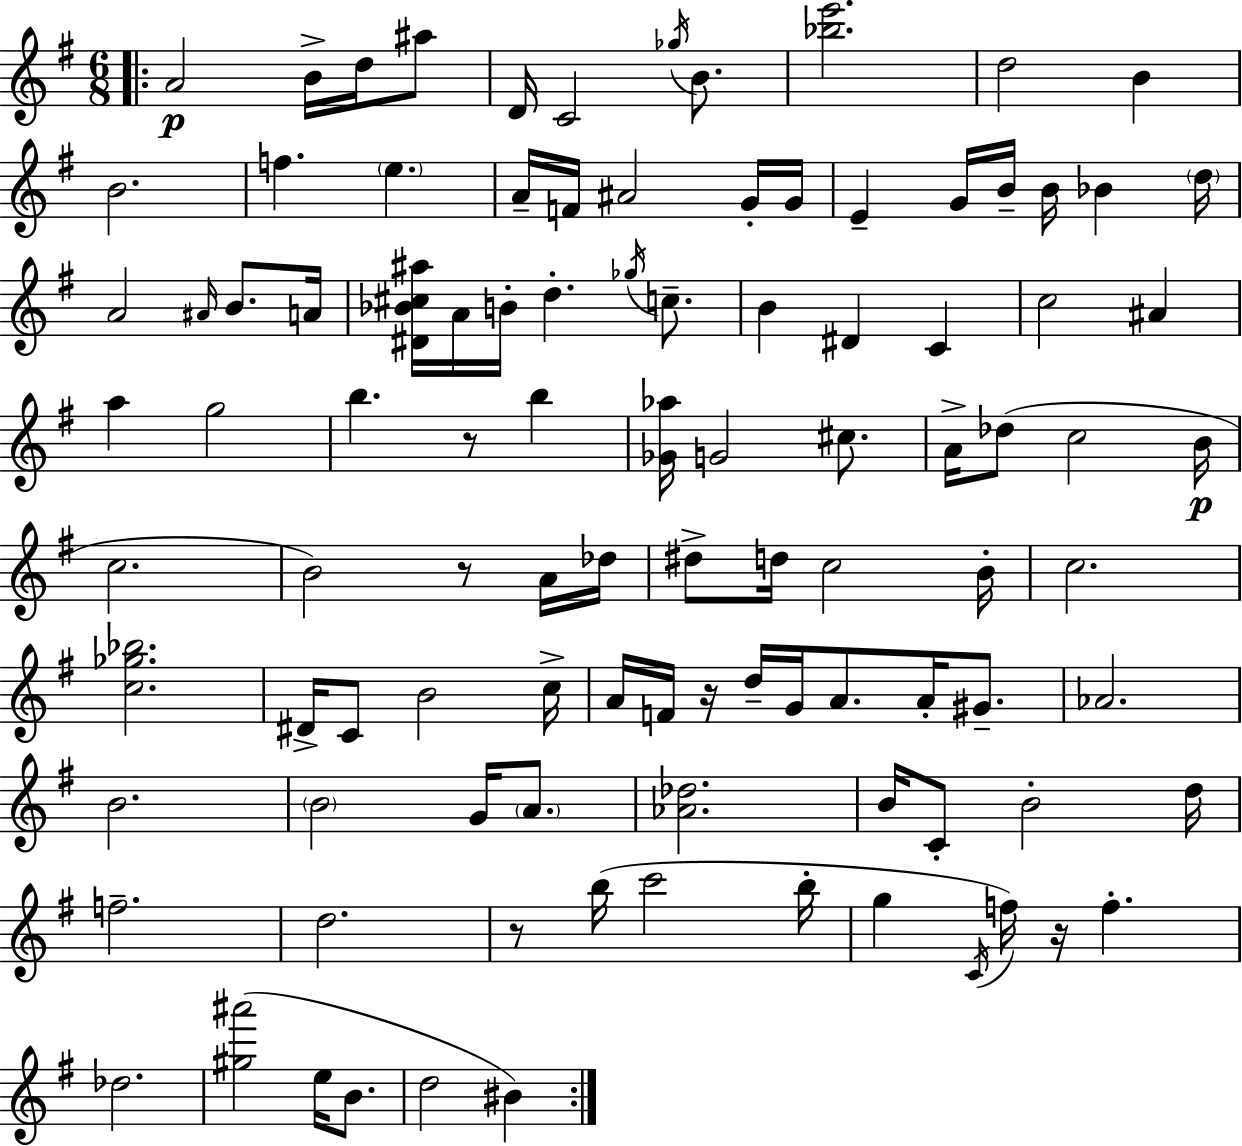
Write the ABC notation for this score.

X:1
T:
M:6/8
L:1/8
K:G
|: !p!A4 !accent!B/2 d/2 ^a | D/2 C4 {/_g/2} B3/2 | [_be']6 | d4 B2 |
B6 | =f3 e3 | !tenuto!A/2 =F/2 ^A4 .G/2 G/2 | !tenuto!E2 G/2 !tenuto!B/2 B/2 _B2 d/2 |
A4 {^A/2} B3/2 =A/2 | [^D_B^c^a]/2 =A/2 .=B/2 .=d3 {/_g/2} !tenuto!=c3/2 | B2 ^D2 C2 | c4 ^A2 |
a2 g4 | b3 z b2 | [_G_a]/2 =G4 ^c3/2 | !accent!A/2 (_d c4 !p!B/2 |
c6 | B4) z A/2 _d/2 | !accent!^d =d/2 c4 .B/2 | c6 |
[c_g_b]6 | !accent!^D/2 C B4 !accent!c/2 | A/2 =F/2 z/2 !tenuto!d/2 G/2 A3/2 .A/2 !tenuto!^G3/2 | _A6 |
B6 | B4 G/2 A3/2 | [_A_d]6 | B/2 .C .B4 d/2 |
!tenuto!=f6 | d6 | z (b/2 c'4 .b/2 | g2 {/C/2} =f/2) z/2 .=f3 |
_d6 | ([^g^a']4 e/2 B3/2 | d4 ^B2) :|